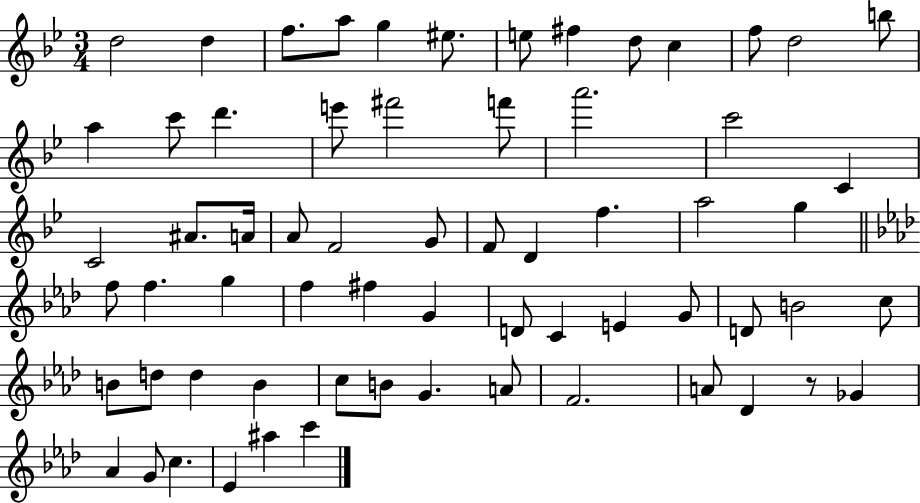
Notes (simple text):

D5/h D5/q F5/e. A5/e G5/q E#5/e. E5/e F#5/q D5/e C5/q F5/e D5/h B5/e A5/q C6/e D6/q. E6/e F#6/h F6/e A6/h. C6/h C4/q C4/h A#4/e. A4/s A4/e F4/h G4/e F4/e D4/q F5/q. A5/h G5/q F5/e F5/q. G5/q F5/q F#5/q G4/q D4/e C4/q E4/q G4/e D4/e B4/h C5/e B4/e D5/e D5/q B4/q C5/e B4/e G4/q. A4/e F4/h. A4/e Db4/q R/e Gb4/q Ab4/q G4/e C5/q. Eb4/q A#5/q C6/q